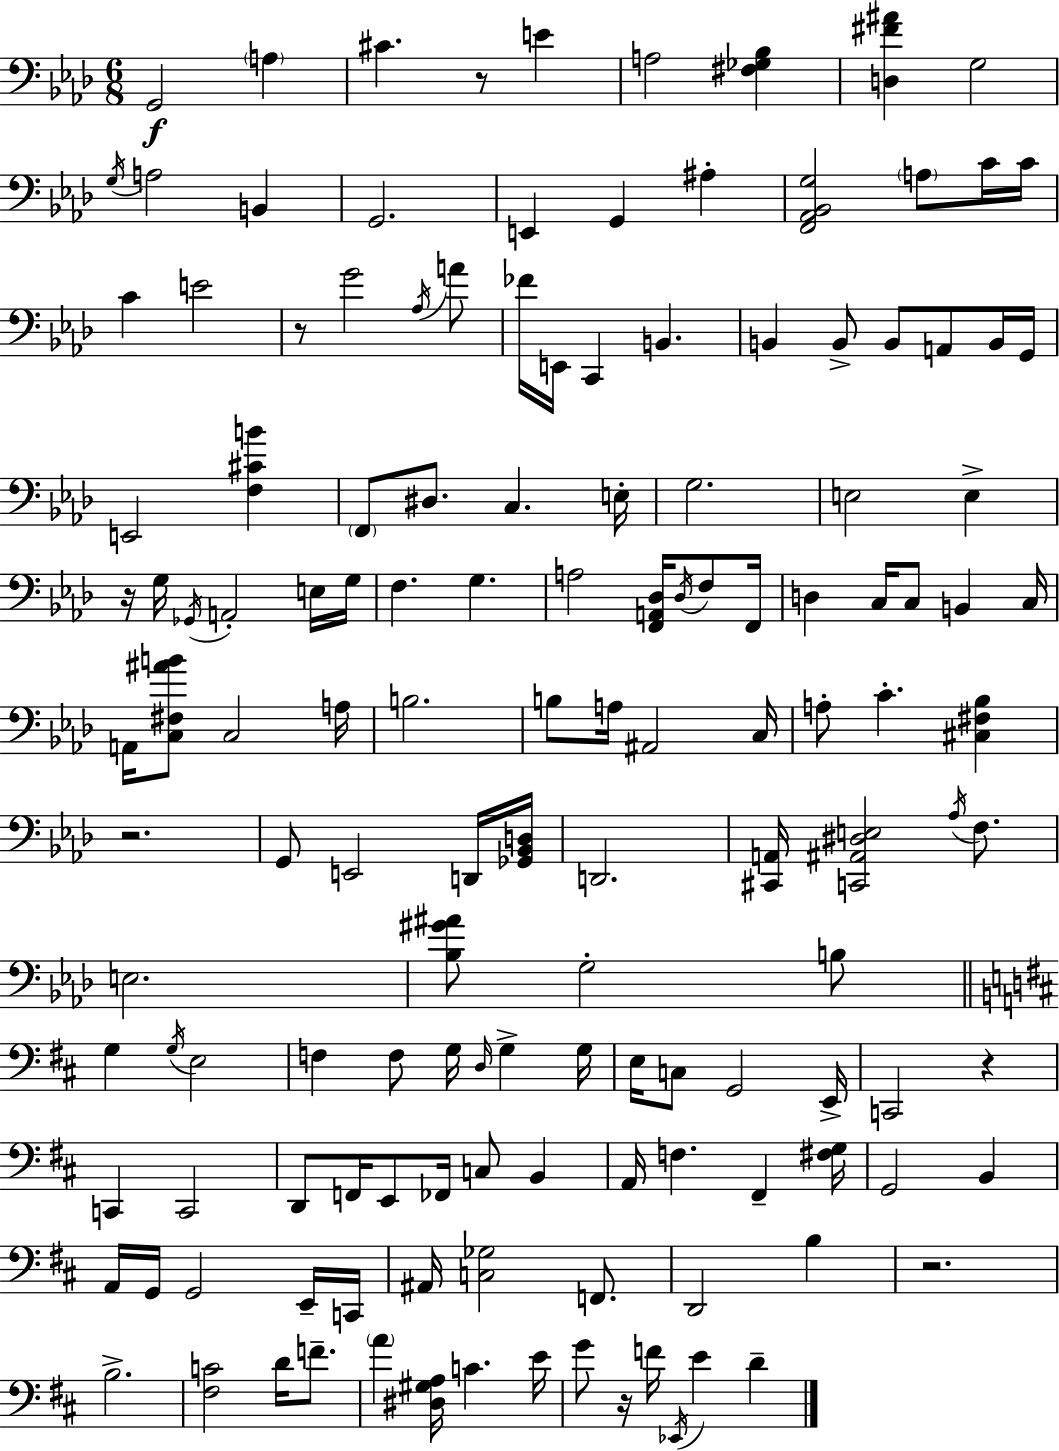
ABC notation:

X:1
T:
M:6/8
L:1/8
K:Fm clef=bass
!f!G,,4 =A,2 | ^C3 z =E2 | =A,4 [^F,_G,B,]2 | [=D,^F^A]2 G,4 |
{/G,/2} =A,4 =B,,2 | G,,6 | =E,,2 G,,2 .^A,2 | [F,,A,,B,,G,]4 =A, C/2 C/2 |
C2 =E4 | z G4 {/A,/2} =A | _F/2 =E,,/2 C,,2 =B,,3 | =B,,2 !accent!=B,, =B,, =A,, =B,,/2 G,,/2 |
=E,,4 [F,^C=B]2 | F,, ^D,3/2 C,3 .=E,/2 | G,6 | =E,4 !accent!=E,2 |
z/2 G,/2 {/_G,,/2} .=A,,4 =E,/2 =G,/2 | F,3 G,3 | =A,4 [F,,=A,,D,]/2 {/D,/2} F, F,,/2 | =D,2 C,/2 C, =B,,2 C,/2 |
=A,,/2 [C,^F,^A=B] C,4 =A,/2 | =B,6 | =B, =A,/2 ^A,,4 C,/2 | .=A, .C3 [^C,^F,B,]2 |
z6 | G,, =E,,4 =D,,/2 [_G,,B,,=D,]/2 | =D,,6 | [^C,,=A,,]/2 [=C,,^A,,^D,=E,]4 {/_A,/2} F,3/2 |
=E,6 | [B,^G^A] .=G,4 =B, ||
K:D clef=bass
G,2 {/G,/2} E,4 | =F,2 =F, G,/2 {D,/2} !accent!G,2 G,/2 | E,/2 =C, G,,4 !accent!E,,/2 | =C,,4 z2 |
=C,,2 =C,,4 | D,, =F,,/2 E,, _F,,/2 =C, B,,2 | A,,/2 =F,3 !tenuto!^F,,2 [^F,G,]/2 | G,,4 B,,2 |
A,,/2 G,,/2 G,,4 !tenuto!E,,/2 =C,,/2 | ^A,,/2 [=C,_G,]4 =F,,3/2 | D,,4 B,2 | z6 |
!accent!B,6 | [F,=C]4 D/2 !tenuto!=F3/2 | A2 [^D,^G,A,]/2 =C3 E/2 | G z/2 =F/2 {/_E,,/2} =E2 !tenuto!D2 |]